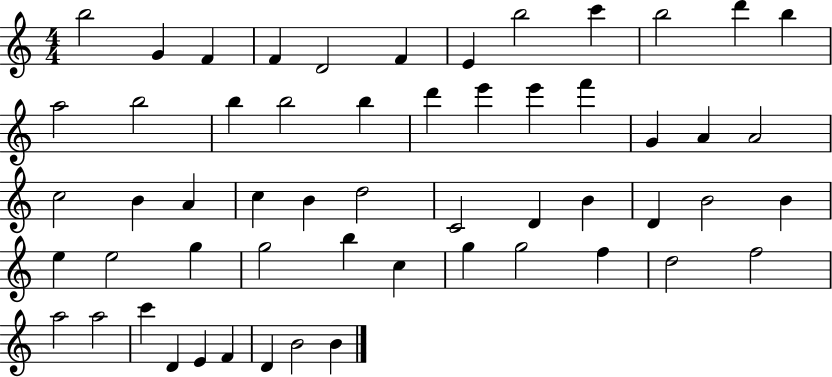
B5/h G4/q F4/q F4/q D4/h F4/q E4/q B5/h C6/q B5/h D6/q B5/q A5/h B5/h B5/q B5/h B5/q D6/q E6/q E6/q F6/q G4/q A4/q A4/h C5/h B4/q A4/q C5/q B4/q D5/h C4/h D4/q B4/q D4/q B4/h B4/q E5/q E5/h G5/q G5/h B5/q C5/q G5/q G5/h F5/q D5/h F5/h A5/h A5/h C6/q D4/q E4/q F4/q D4/q B4/h B4/q